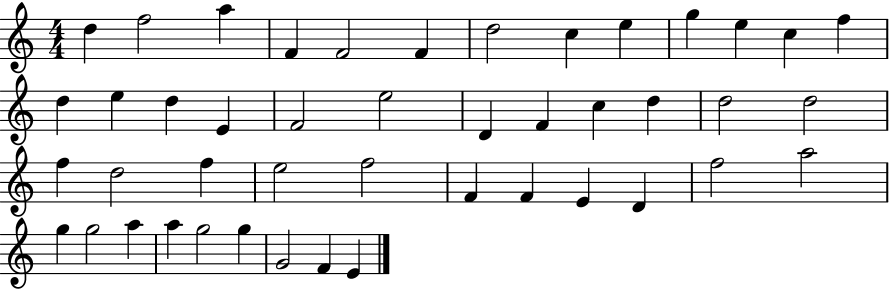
{
  \clef treble
  \numericTimeSignature
  \time 4/4
  \key c \major
  d''4 f''2 a''4 | f'4 f'2 f'4 | d''2 c''4 e''4 | g''4 e''4 c''4 f''4 | \break d''4 e''4 d''4 e'4 | f'2 e''2 | d'4 f'4 c''4 d''4 | d''2 d''2 | \break f''4 d''2 f''4 | e''2 f''2 | f'4 f'4 e'4 d'4 | f''2 a''2 | \break g''4 g''2 a''4 | a''4 g''2 g''4 | g'2 f'4 e'4 | \bar "|."
}